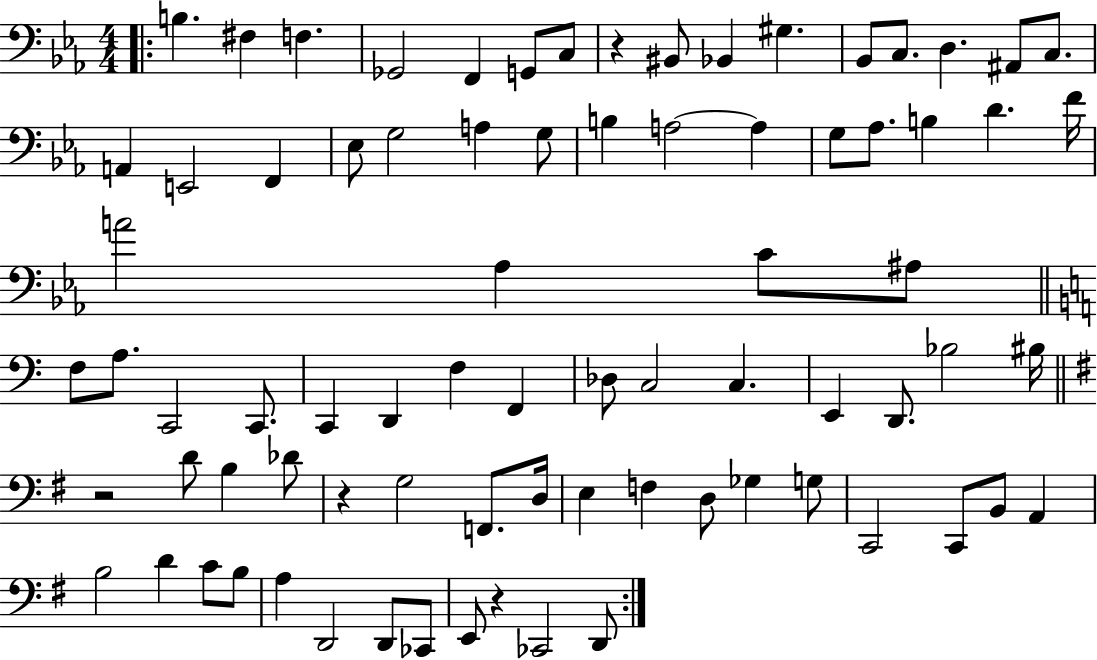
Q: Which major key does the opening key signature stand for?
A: Eb major